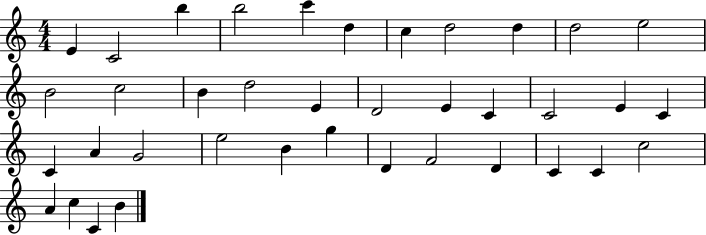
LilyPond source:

{
  \clef treble
  \numericTimeSignature
  \time 4/4
  \key c \major
  e'4 c'2 b''4 | b''2 c'''4 d''4 | c''4 d''2 d''4 | d''2 e''2 | \break b'2 c''2 | b'4 d''2 e'4 | d'2 e'4 c'4 | c'2 e'4 c'4 | \break c'4 a'4 g'2 | e''2 b'4 g''4 | d'4 f'2 d'4 | c'4 c'4 c''2 | \break a'4 c''4 c'4 b'4 | \bar "|."
}